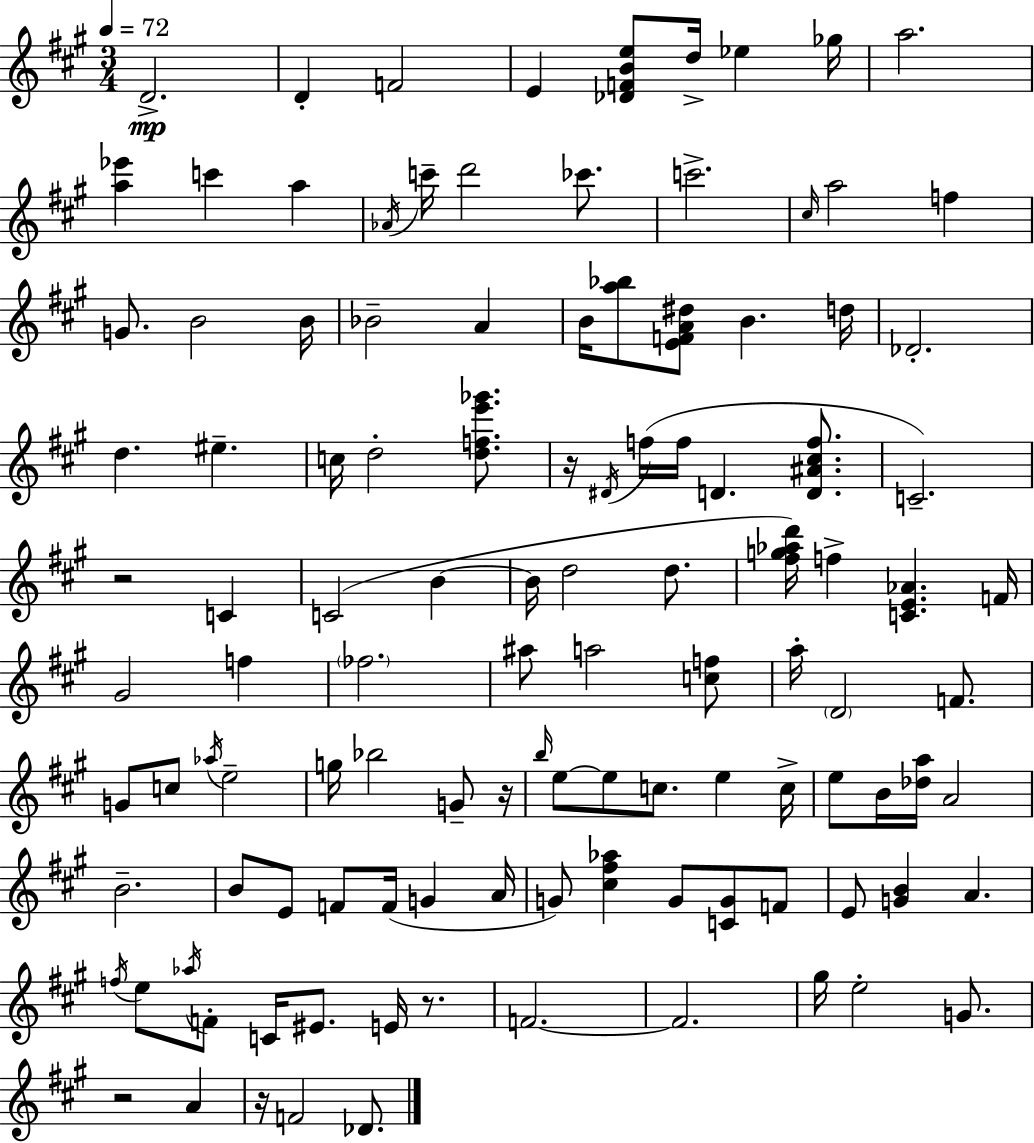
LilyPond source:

{
  \clef treble
  \numericTimeSignature
  \time 3/4
  \key a \major
  \tempo 4 = 72
  d'2.->\mp | d'4-. f'2 | e'4 <des' f' b' e''>8 d''16-> ees''4 ges''16 | a''2. | \break <a'' ees'''>4 c'''4 a''4 | \acciaccatura { aes'16 } c'''16-- d'''2 ces'''8. | c'''2.-> | \grace { cis''16 } a''2 f''4 | \break g'8. b'2 b'16 | bes'2-- a'4 | b'16 <a'' bes''>8 <e' f' a' dis''>8 b'4. d''16 | des'2.-. | \break d''4. eis''4.-- | c''16 d''2-. <d'' f'' e''' ges'''>8. | r16 \acciaccatura { dis'16 }( f''16 f''16 d'4. <d' ais' cis'' f''>8. | c'2.--) | \break r2 c'4 | c'2( b'4~ | b'16 d''2 d''8. | <fis'' g'' aes'' d'''>16) f''4-> <c' e' aes'>4. f'16 | \break gis'2 f''4 | \parenthesize fes''2. | ais''8 a''2 <c'' f''>8 | a''16-. \parenthesize d'2 f'8. | \break g'8 c''8 \acciaccatura { aes''16 } e''2-- | g''16 bes''2 g'8-- r16 | \grace { b''16 } e''8~ e''8 c''8. e''4 c''16-> | e''8 b'16 <des'' a''>16 a'2 | \break b'2.-- | b'8 e'8 f'8 f'16( g'4 a'16 | g'8) <cis'' fis'' aes''>4 g'8 <c' g'>8 f'8 | e'8 <g' b'>4 a'4. | \break \acciaccatura { f''16 } e''8 \acciaccatura { aes''16 } f'8-. c'16 eis'8. e'16 r8. | f'2.~ | f'2. | gis''16 e''2-. g'8. | \break r2 a'4 | r16 f'2 des'8. | \bar "|."
}